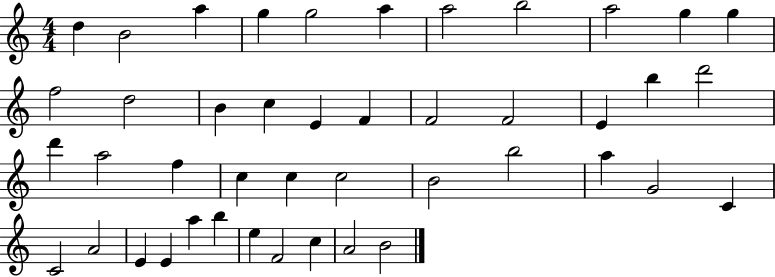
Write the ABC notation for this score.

X:1
T:
M:4/4
L:1/8
K:C
d2 B4 a2 | g2 g4 a2 | a4 b4 | a4 g2 g2 |
f4 d4 | B2 c2 E2 F2 | F4 F4 | E2 b2 d'4 |
d'2 a4 f2 | c2 c2 c4 | B4 b4 | a2 G4 C2 |
C4 A4 | E2 E2 a2 b2 | e2 F4 c2 | A4 B4 |]